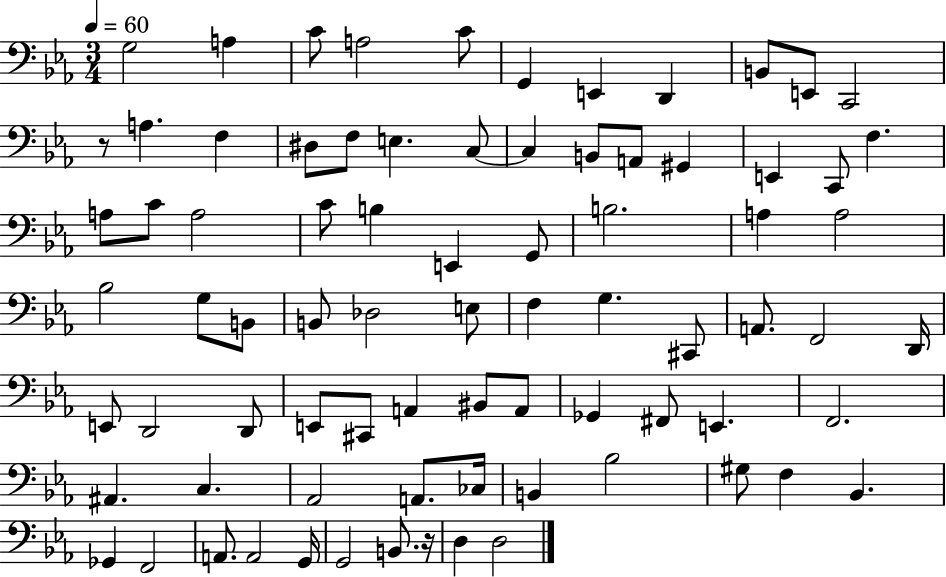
X:1
T:
M:3/4
L:1/8
Q:1/4=60
K:Eb clef=bass
G,4 =A,2 | C =A,4 C | G,,2 =E,,2 D,,2 | =B,, =E,, C,,4 |
z =A,3 F,2 | ^D, F, =E,3 C,- | C,2 =B,, =A,, ^G,,2 | =E,,2 C,, F,3 |
=A, C =A,4 | C =B,2 =E,,2 G,, | =B,6 | =A,2 =A,4 |
B,4 G, =B,, | =B,, _D,4 =E, | F,2 G,3 ^C,, | =A,,3/2 F,,4 D,,/2 |
=E,, D,,4 D,, | =E,, ^C,, =A,,2 ^B,, =A,, | _G,,2 ^F,, =E,,3 | F,,6 |
^A,,3 C,3 | A,,4 =A,,3/2 _C,/2 | =B,,2 _B,4 | ^G, F,2 B,,3 |
_G,,2 F,,4 | =A,,3/2 =A,,4 G,,/2 | G,,4 =B,,3/2 z/2 | D,2 D,4 |]